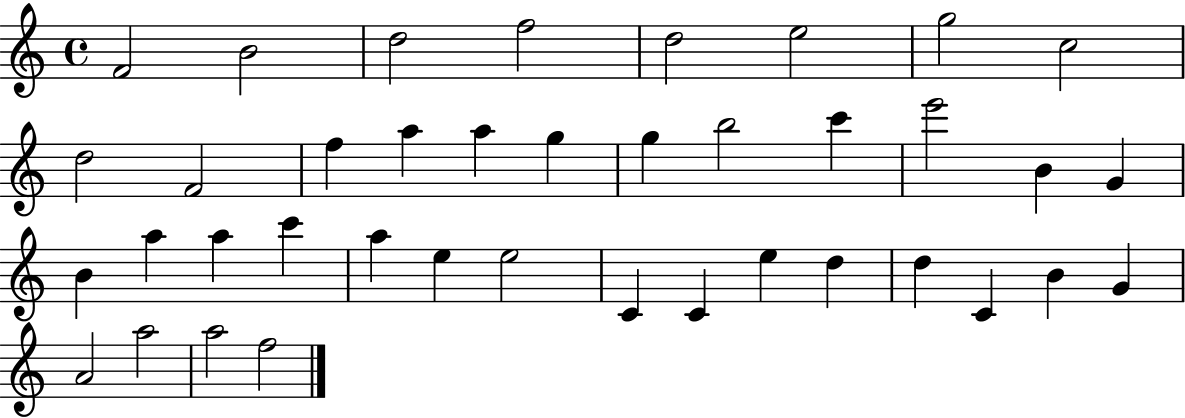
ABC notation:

X:1
T:
M:C
L:1/8
K:C
F4 B4 | d4 f4 | d4 e4 | g4 c4 |
d4 F4 | f2 a2 a2 g2 | g2 b4 c'2 | e'4 B2 G2 |
B2 a2 a2 c'2 | a2 e2 e4 | C2 C2 e2 d2 | d2 C2 B2 G2 |
A4 a4 | a4 f4 |]